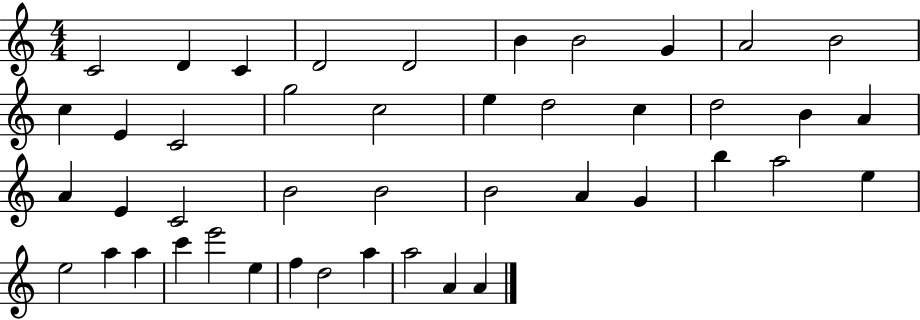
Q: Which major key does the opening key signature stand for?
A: C major